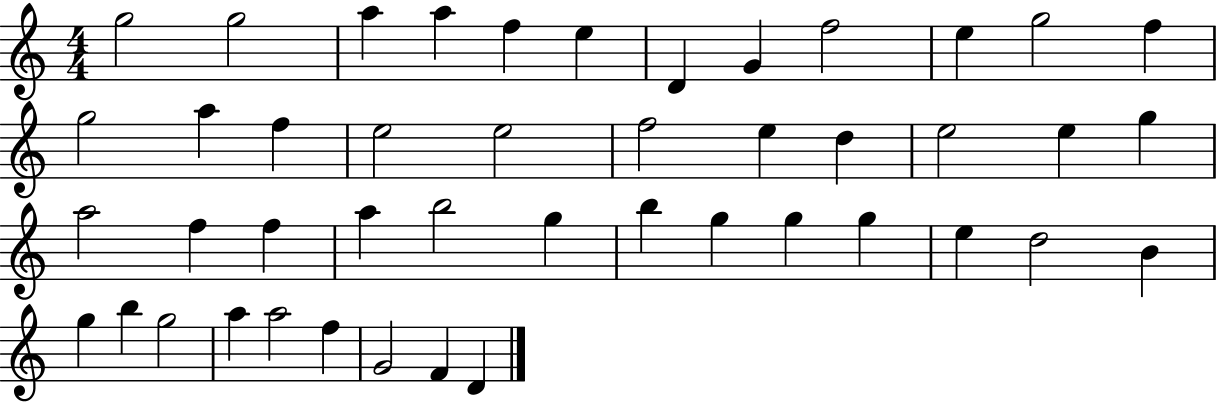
{
  \clef treble
  \numericTimeSignature
  \time 4/4
  \key c \major
  g''2 g''2 | a''4 a''4 f''4 e''4 | d'4 g'4 f''2 | e''4 g''2 f''4 | \break g''2 a''4 f''4 | e''2 e''2 | f''2 e''4 d''4 | e''2 e''4 g''4 | \break a''2 f''4 f''4 | a''4 b''2 g''4 | b''4 g''4 g''4 g''4 | e''4 d''2 b'4 | \break g''4 b''4 g''2 | a''4 a''2 f''4 | g'2 f'4 d'4 | \bar "|."
}